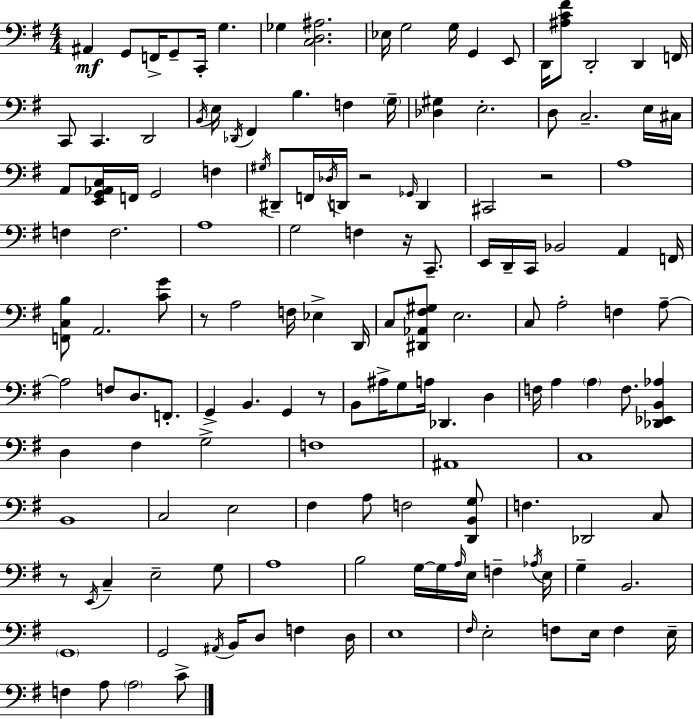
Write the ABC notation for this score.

X:1
T:
M:4/4
L:1/8
K:G clef=bass
!mf!^A,,2 G,, !accent!=F,,/2 !tenuto!G,, .C,,/2 G,3 | _G,2 [C,D,^A,]6 | _E,/2 G,4 G,/2 G,,2 =E,, | D,,/2 [^A,CF] .D,,4 D,,2 =F,,/2 |
C,, C,,3 D,,4 | {/B,,/2} E,/2 {/_D,,/2} F,,2 B,3 =F,2 !tenuto!G,/2 | [_D,^G,]2 .E,6 | D, !tenuto!C,6 E,/2 ^C,/2 |
A,, [E,,G,,_A,,C,]/2 =F,,/2 G,,4 =F,2 | {/^G,/2} !tenuto!^D,, =F,,/2 {/_D,/2} =D,,/2 z4 {_G,,/2} =D,,2 | ^C,,4 z4 | A,8 |
=F,2 =F,6 | A,8 | G,4 =F,2 z/2 !tenuto!C,,3/2 | E,,/2 !tenuto!D,,/2 C,,/2 _B,,4 A,,2 =F,,/2 |
[=F,,C,B,] A,,6 [CG] | z A,4 =F,/2 !accent!_E,2 D,,/2 | C, [^D,,_A,,F,^G,] E,6 | C, .A,4 =F,2 !tenuto!A,- |
A,4 =F, D,3/2 .=F,,3/2 | !accent!G,,2 B,,3 G,,2 z | B,, !accent!^A,/2 G, =A,/2 _D,,3 =D,2 | =F,/2 A,2 A,2 =F,3/2 [_D,,_E,,B,,_A,]2 |
D,2 F,2 !accent!G,4 | =F,8 | ^A,,8 | C,8 |
B,,8 | C,4 E,4 | F,2 A, =F,4 [D,,B,,G,] | =F,3 _D,,4 C, |
z {/E,,/2} !tenuto!C,2 !tenuto!E,4 G, | A,8 | B,4 G,/2- G,/2 {A,/2} E,/2 !tenuto!=F,2 {/_A,/2} E,/2 | !tenuto!G,2 B,,6 |
G,,8 | G,,4 {/^A,,/2} B,,/2 D, =F,2 D,/2 | E,8 | {F,/2} .E,4 =F, E,/2 =F,2 !tenuto!E,/2 |
=F,2 A, A,4 !accent!C |]